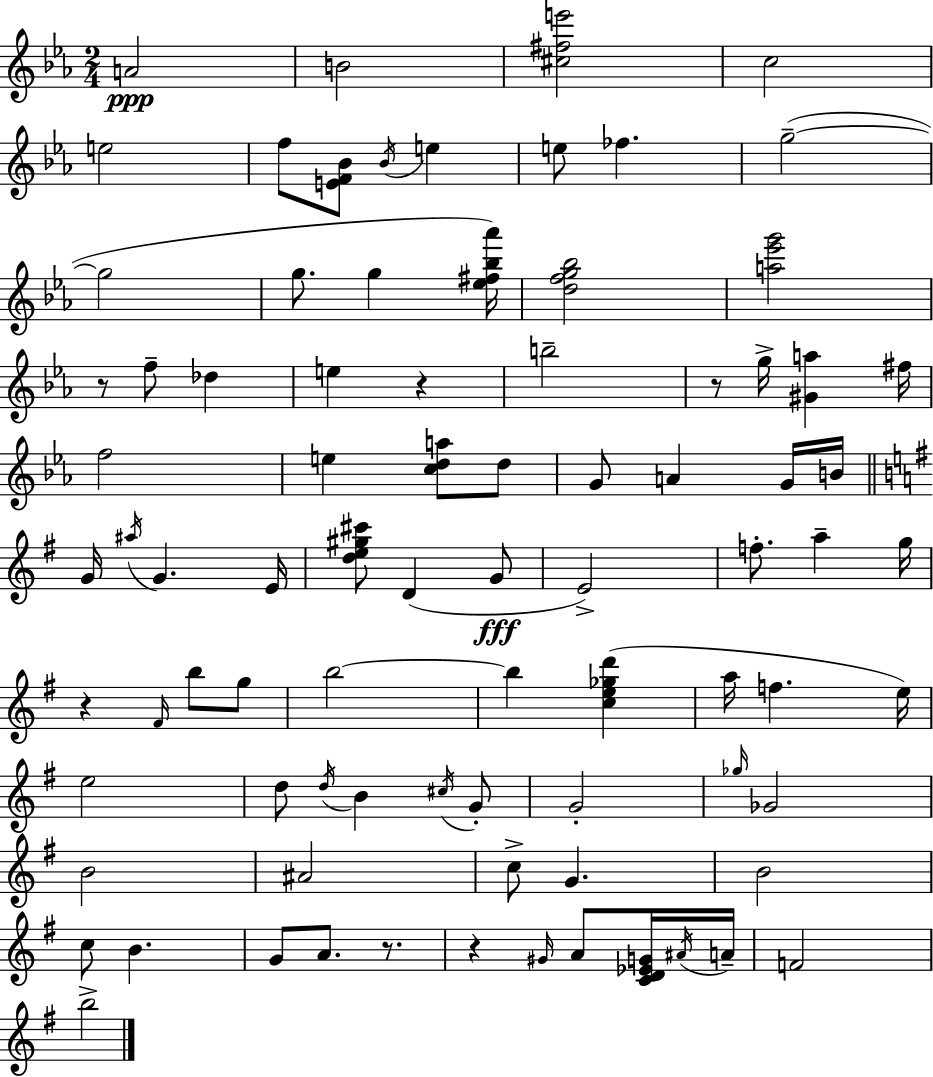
{
  \clef treble
  \numericTimeSignature
  \time 2/4
  \key c \minor
  a'2\ppp | b'2 | <cis'' fis'' e'''>2 | c''2 | \break e''2 | f''8 <e' f' bes'>8 \acciaccatura { bes'16 } e''4 | e''8 fes''4. | g''2--~( | \break g''2 | g''8. g''4 <ees'' fis'' bes'' aes'''>16) | <d'' f'' g'' bes''>2 | <a'' ees''' g'''>2 | \break r8 f''8-- des''4 | e''4 r4 | b''2-- | r8 g''16-> <gis' a''>4 fis''16 | \break f''2 | e''4 <c'' d'' a''>8 d''8 | g'8 a'4 g'16 b'16 | \bar "||" \break \key e \minor g'16 \acciaccatura { ais''16 } g'4. e'16 | <d'' e'' gis'' cis'''>8 d'4( g'8\fff | e'2->) | f''8.-. a''4-- g''16 | \break r4 \grace { fis'16 } b''8 g''8 | b''2~ | b''4 <c'' e'' ges'' d'''>4( | a''16 f''4. e''16) | \break e''2 | d''8 \acciaccatura { d''16 } b'4 \acciaccatura { cis''16 } g'8-. | g'2-. | \grace { ges''16 } ges'2 | \break b'2 | ais'2 | c''8-> g'4. | b'2 | \break c''8 b'4. | g'8 a'8. r8. | r4 \grace { gis'16 } a'8 <c' d' ees' g'>16 \acciaccatura { ais'16 } a'16-- | f'2 | \break b''2-> | \bar "|."
}